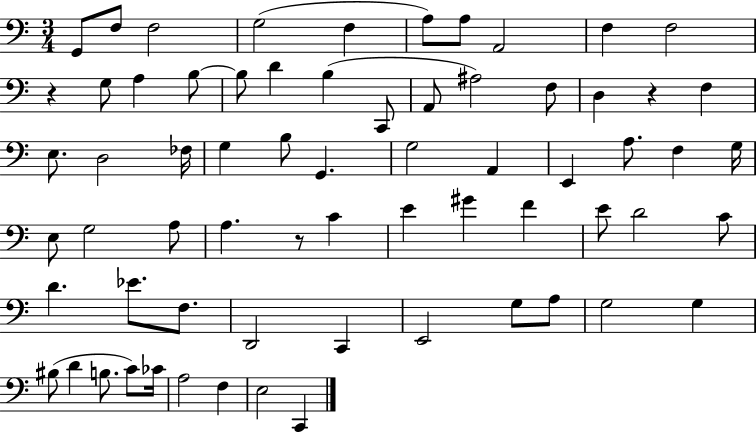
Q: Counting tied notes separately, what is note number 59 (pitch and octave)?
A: C4